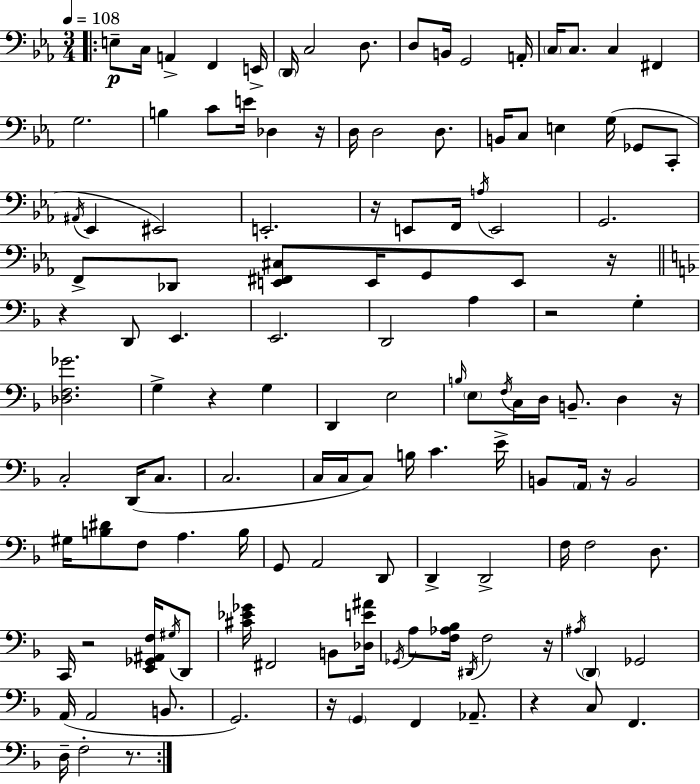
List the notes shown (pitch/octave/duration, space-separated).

E3/e C3/s A2/q F2/q E2/s D2/s C3/h D3/e. D3/e B2/s G2/h A2/s C3/s C3/e. C3/q F#2/q G3/h. B3/q C4/e E4/s Db3/q R/s D3/s D3/h D3/e. B2/s C3/e E3/q G3/s Gb2/e C2/e {A#2/s} Eb2/q E#2/h E2/h. R/s E2/e F2/s {A3/s} E2/h G2/h. F2/e Db2/e [E2,F#2,C#3]/e E2/s G2/e E2/e R/s R/q D2/e E2/q. E2/h. D2/h A3/q R/h G3/q [Db3,F3,Gb4]/h. G3/q R/q G3/q D2/q E3/h {B3/s} E3/e {F3/s} C3/s D3/s B2/e. D3/q R/s C3/h D2/s C3/e. C3/h. C3/s C3/s C3/e B3/s C4/q. E4/s B2/e A2/s R/s B2/h G#3/s [B3,D#4]/e F3/e A3/q. B3/s G2/e A2/h D2/e D2/q D2/h F3/s F3/h D3/e. C2/s R/h [E2,Gb2,A#2,F3]/s {G#3/s} D2/e [C#4,Eb4,Gb4]/s F#2/h B2/e [Db3,E4,A#4]/s {Gb2/s} A3/e [F3,Ab3,Bb3]/s {D#2/s} F3/h R/s {A#3/s} D2/q Gb2/h A2/s A2/h B2/e. G2/h. R/s G2/q F2/q Ab2/e. R/q C3/e F2/q. D3/s F3/h R/e.